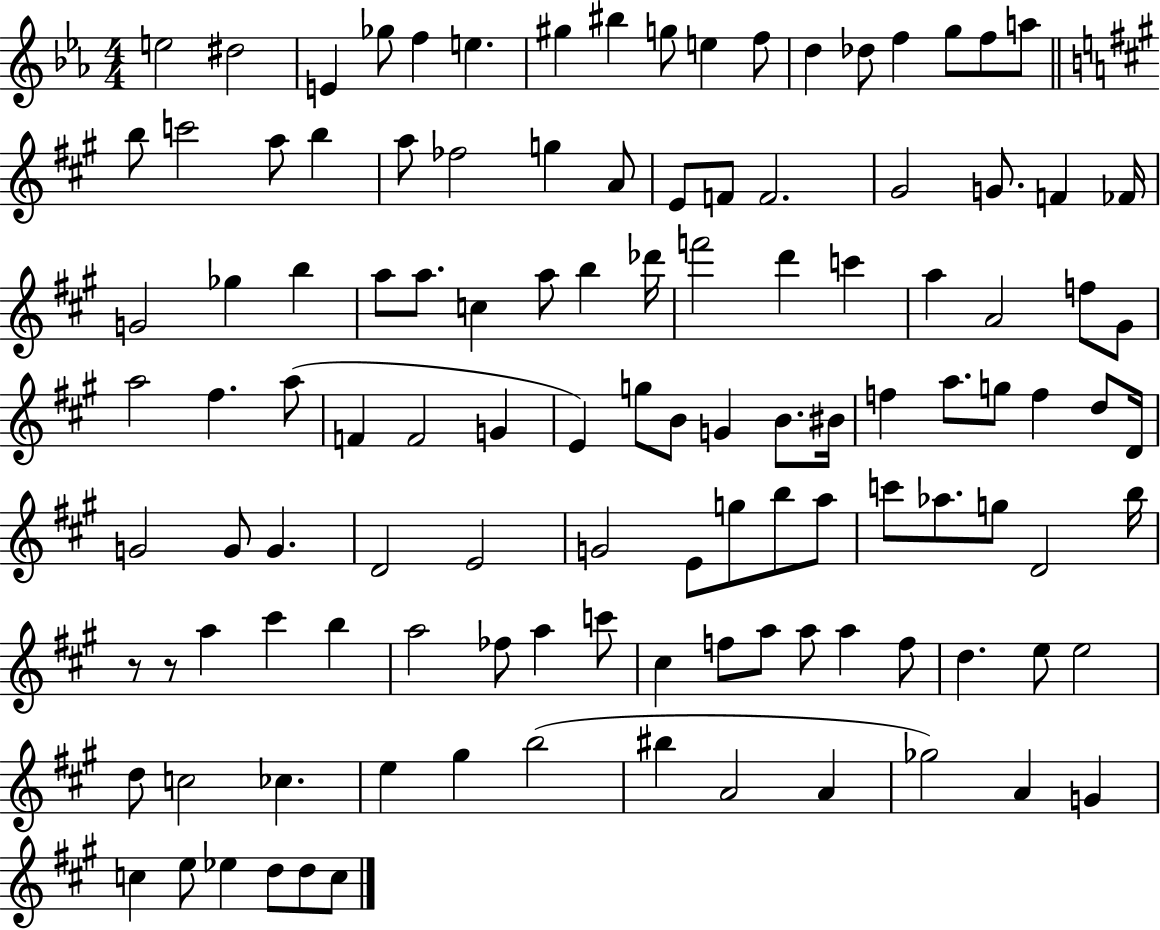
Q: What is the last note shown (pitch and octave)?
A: C5